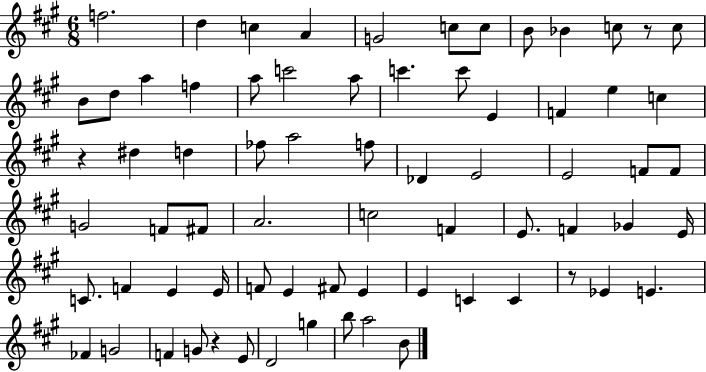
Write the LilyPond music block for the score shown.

{
  \clef treble
  \numericTimeSignature
  \time 6/8
  \key a \major
  f''2. | d''4 c''4 a'4 | g'2 c''8 c''8 | b'8 bes'4 c''8 r8 c''8 | \break b'8 d''8 a''4 f''4 | a''8 c'''2 a''8 | c'''4. c'''8 e'4 | f'4 e''4 c''4 | \break r4 dis''4 d''4 | fes''8 a''2 f''8 | des'4 e'2 | e'2 f'8 f'8 | \break g'2 f'8 fis'8 | a'2. | c''2 f'4 | e'8. f'4 ges'4 e'16 | \break c'8. f'4 e'4 e'16 | f'8 e'4 fis'8 e'4 | e'4 c'4 c'4 | r8 ees'4 e'4. | \break fes'4 g'2 | f'4 g'8 r4 e'8 | d'2 g''4 | b''8 a''2 b'8 | \break \bar "|."
}